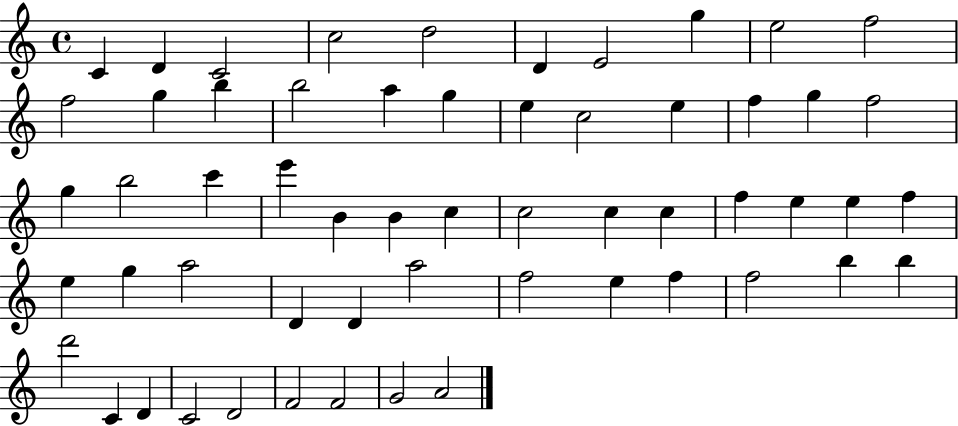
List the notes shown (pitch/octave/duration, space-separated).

C4/q D4/q C4/h C5/h D5/h D4/q E4/h G5/q E5/h F5/h F5/h G5/q B5/q B5/h A5/q G5/q E5/q C5/h E5/q F5/q G5/q F5/h G5/q B5/h C6/q E6/q B4/q B4/q C5/q C5/h C5/q C5/q F5/q E5/q E5/q F5/q E5/q G5/q A5/h D4/q D4/q A5/h F5/h E5/q F5/q F5/h B5/q B5/q D6/h C4/q D4/q C4/h D4/h F4/h F4/h G4/h A4/h